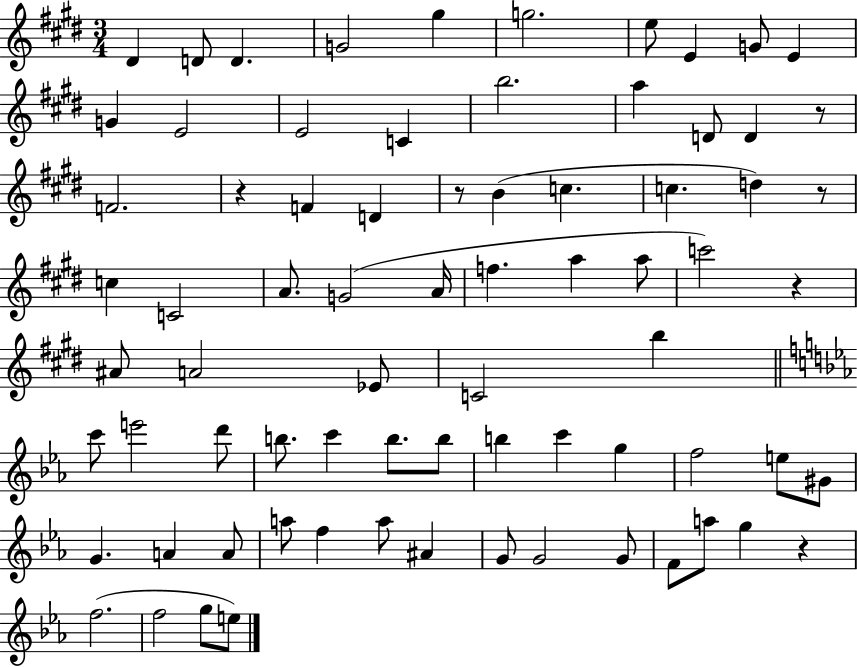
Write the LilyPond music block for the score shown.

{
  \clef treble
  \numericTimeSignature
  \time 3/4
  \key e \major
  dis'4 d'8 d'4. | g'2 gis''4 | g''2. | e''8 e'4 g'8 e'4 | \break g'4 e'2 | e'2 c'4 | b''2. | a''4 d'8 d'4 r8 | \break f'2. | r4 f'4 d'4 | r8 b'4( c''4. | c''4. d''4) r8 | \break c''4 c'2 | a'8. g'2( a'16 | f''4. a''4 a''8 | c'''2) r4 | \break ais'8 a'2 ees'8 | c'2 b''4 | \bar "||" \break \key ees \major c'''8 e'''2 d'''8 | b''8. c'''4 b''8. b''8 | b''4 c'''4 g''4 | f''2 e''8 gis'8 | \break g'4. a'4 a'8 | a''8 f''4 a''8 ais'4 | g'8 g'2 g'8 | f'8 a''8 g''4 r4 | \break f''2.( | f''2 g''8 e''8) | \bar "|."
}